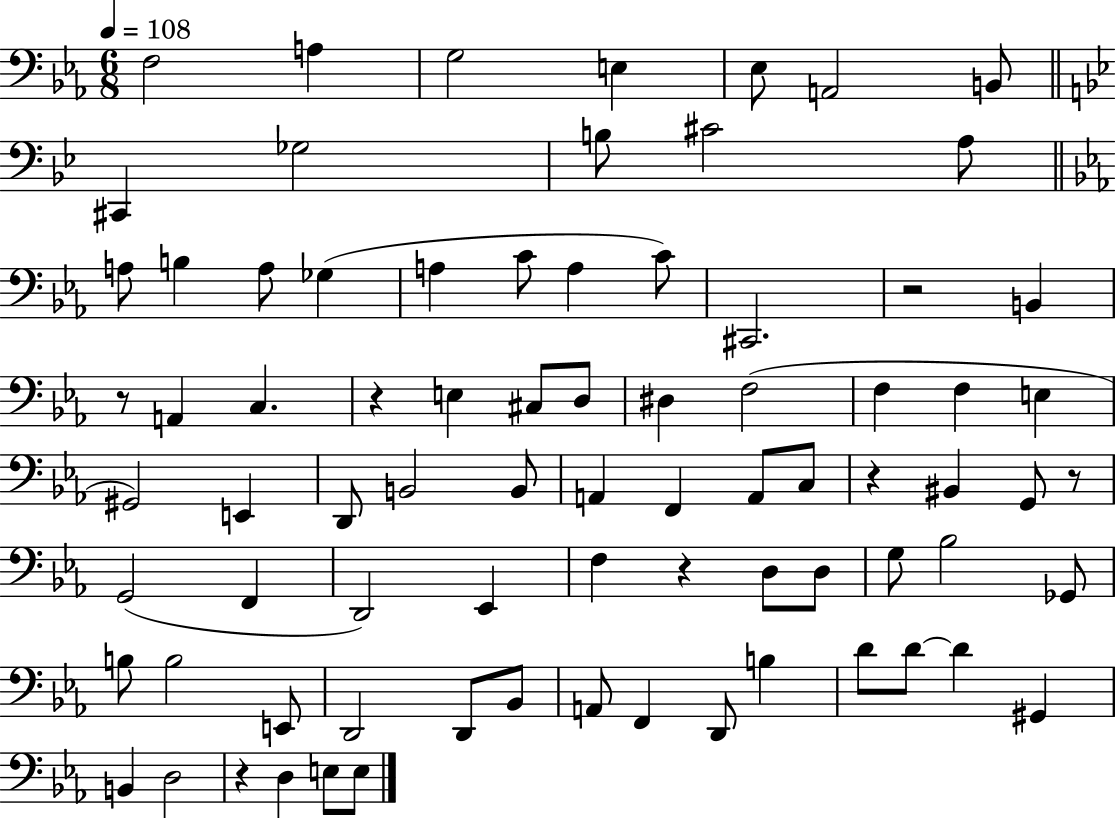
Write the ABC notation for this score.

X:1
T:
M:6/8
L:1/8
Q:1/4=108
K:Eb clef=bass
F,4 =A,2 | G,4 =E,2 | E, =A,,4 =B,, ||
K:Bb clef=bass
^C,,2 _G,4 | =B, ^C4 A, ||
K:Cm clef=bass
=A, =B,2 =A, (_G,2 | =A,2 C =A,2 C) | ^C,,6 | z4 =B,,2 |
z =A,,2 C,3 | z2 =E,2 ^C, D, | ^D,2 (F,4 | F,2 F,2 =E,2 |
^G,,4) =E,,2 | D,, =B,,4 =B,, | =A,,2 F,,2 =A,, C, | z2 ^B,,2 G,, z |
(G,,4 F,,2 | D,,4) E,,2 | F,2 z2 D, D, | G, B,4 _G,, |
=B, =B,4 =E,, | D,,4 D,, B,, | =A,, F,,2 D,, =B,2 | D D- D2 ^G,,2 |
=B,,2 D,4 | z2 D,2 =E, =E, |]